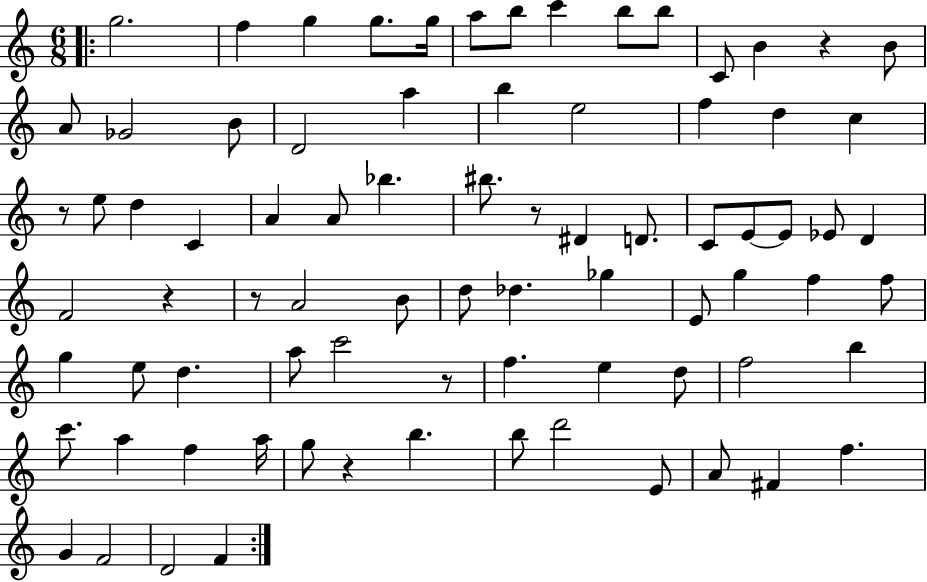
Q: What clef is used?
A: treble